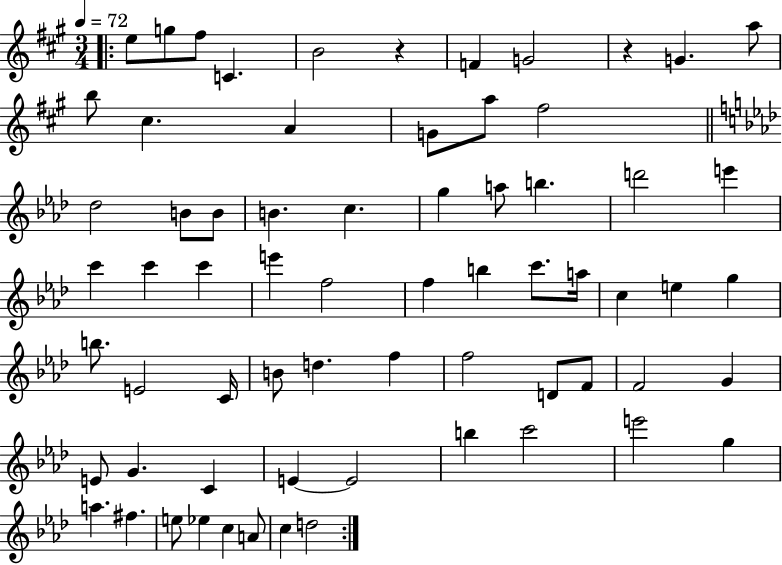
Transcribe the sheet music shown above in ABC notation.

X:1
T:
M:3/4
L:1/8
Q:1/4=72
K:A
|: e =g f =C3 | B4 z2 | =F2 =G4 | z2 =G3 a |
b c3 A2 | =G a f4 ||
K:Fm
d4 =B =B | =B3 c3 | g2 =a =b3 | =d'4 =e'2 |
c'2 c'2 c'2 | =e'2 f4 | f2 =b2 c'3/2 =a/2 | c2 =e2 g2 |
=b3/2 =E4 C/2 | =B =d3 f2 | f4 =D F | F4 G2 |
=E G3 C2 | =E2- =E4 | =b2 c'4 | =e'4 g2 |
=a3 ^f3 | =e _e2 c2 =A | c2 =d4 :|